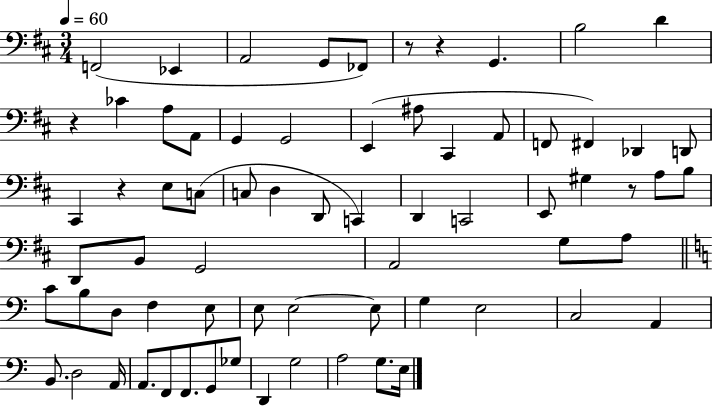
{
  \clef bass
  \numericTimeSignature
  \time 3/4
  \key d \major
  \tempo 4 = 60
  f,2( ees,4 | a,2 g,8 fes,8) | r8 r4 g,4. | b2 d'4 | \break r4 ces'4 a8 a,8 | g,4 g,2 | e,4( ais8 cis,4 a,8 | f,8 fis,4) des,4 d,8 | \break cis,4 r4 e8 c8( | c8 d4 d,8 c,4) | d,4 c,2 | e,8 gis4 r8 a8 b8 | \break d,8 b,8 g,2 | a,2 g8 a8 | \bar "||" \break \key c \major c'8 b8 d8 f4 e8 | e8 e2~ e8 | g4 e2 | c2 a,4 | \break b,8. d2 a,16 | a,8. f,8 f,8. g,8 ges8 | d,4 g2 | a2 g8. e16 | \break \bar "|."
}